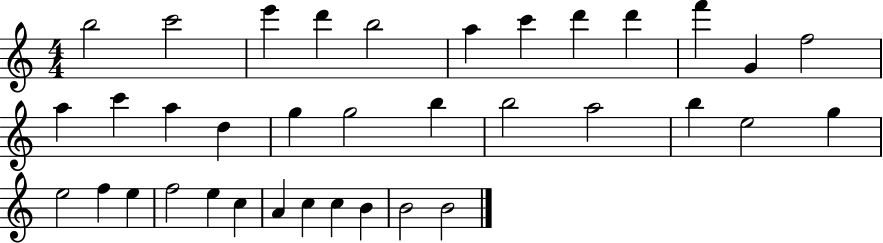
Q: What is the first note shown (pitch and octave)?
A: B5